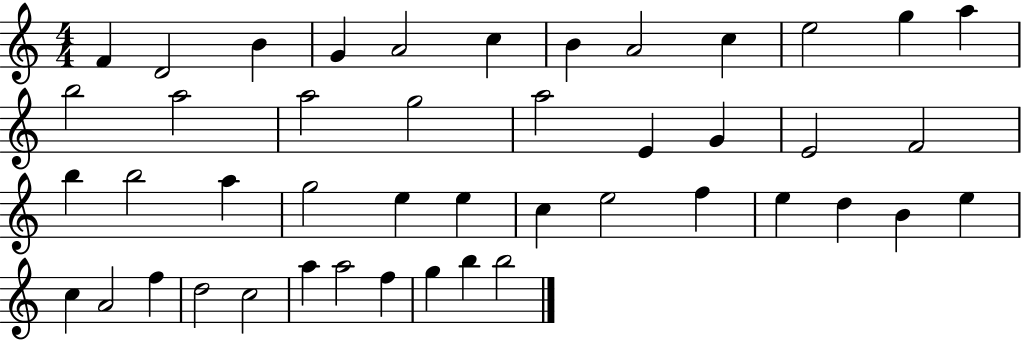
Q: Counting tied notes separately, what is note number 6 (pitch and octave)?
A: C5